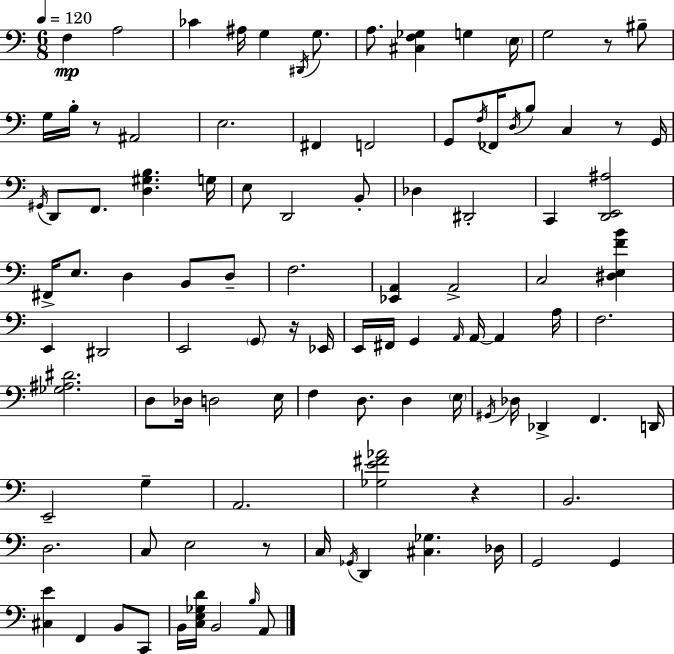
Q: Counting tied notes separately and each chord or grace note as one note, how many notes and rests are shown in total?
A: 105